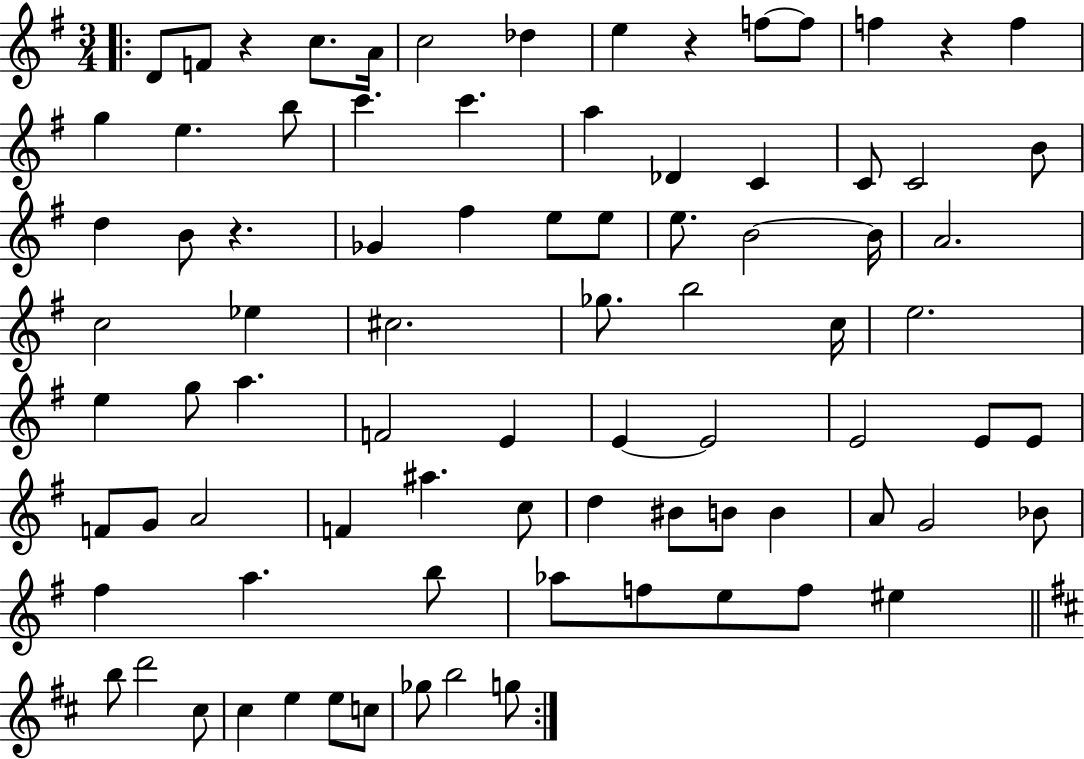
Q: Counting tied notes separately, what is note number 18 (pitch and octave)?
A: Db4